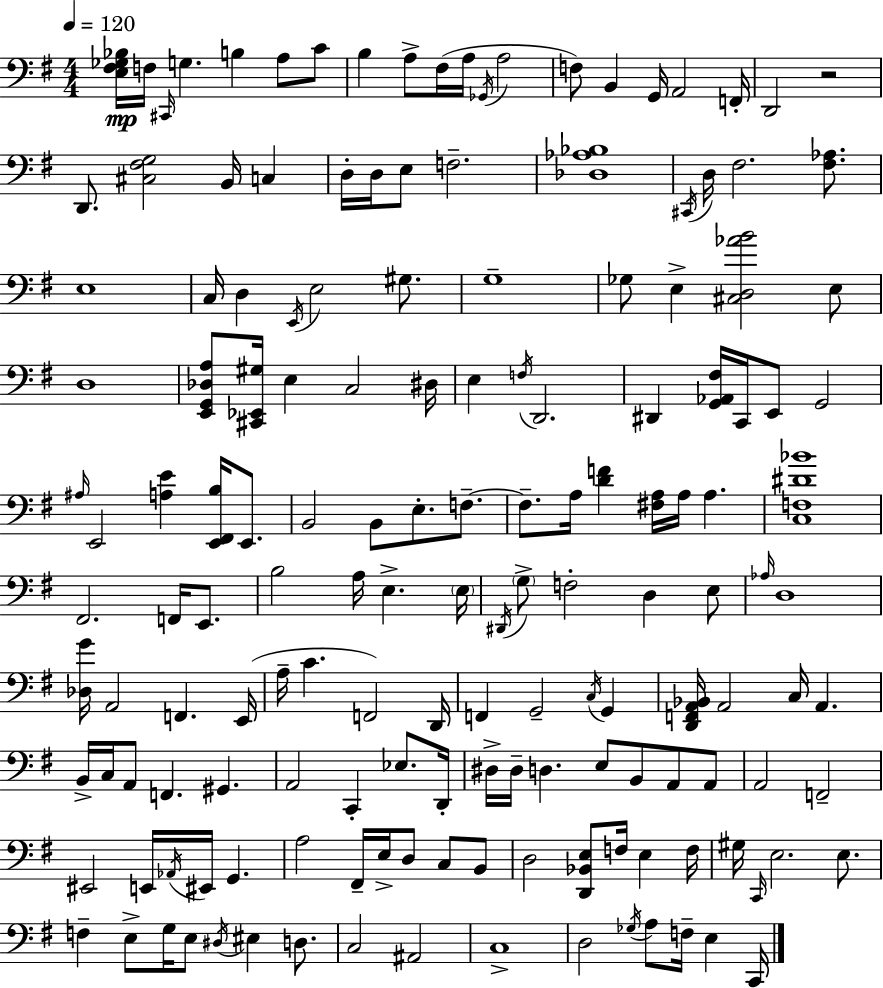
[E3,F#3,Gb3,Bb3]/s F3/s {C#2/s} G3/q. B3/q A3/e C4/e B3/q A3/e F#3/s A3/s {Gb2/s} A3/h F3/e B2/q G2/s A2/h F2/s D2/h R/h D2/e. [C#3,F#3,G3]/h B2/s C3/q D3/s D3/s E3/e F3/h. [Db3,Ab3,Bb3]/w {C#2/s} D3/s F#3/h. [F#3,Ab3]/e. E3/w C3/s D3/q {E2/s} E3/h G#3/e. G3/w Gb3/e E3/q [C#3,D3,Ab4,B4]/h E3/e D3/w [E2,G2,Db3,A3]/e [C#2,Eb2,G#3]/s E3/q C3/h D#3/s E3/q {F3/s} D2/h. D#2/q [G2,Ab2,F#3]/s C2/s E2/e G2/h {A#3/s} E2/h [A3,E4]/q [E2,F#2,B3]/s E2/e. B2/h B2/e E3/e. F3/e. F3/e. A3/s [D4,F4]/q [F#3,A3]/s A3/s A3/q. [C3,F3,D#4,Bb4]/w F#2/h. F2/s E2/e. B3/h A3/s E3/q. E3/s {D#2/s} G3/e F3/h D3/q E3/e {Ab3/s} D3/w [Db3,G4]/s A2/h F2/q. E2/s A3/s C4/q. F2/h D2/s F2/q G2/h {C3/s} G2/q [D2,F2,A2,Bb2]/s A2/h C3/s A2/q. B2/s C3/s A2/e F2/q. G#2/q. A2/h C2/q Eb3/e. D2/s D#3/s D#3/s D3/q. E3/e B2/e A2/e A2/e A2/h F2/h E#2/h E2/s {Ab2/s} E#2/s G2/q. A3/h F#2/s E3/s D3/e C3/e B2/e D3/h [D2,Bb2,E3]/e F3/s E3/q F3/s G#3/s {C2/s} E3/h. E3/e. F3/q E3/e G3/s E3/e {D#3/s} E#3/q D3/e. C3/h A#2/h C3/w D3/h {Gb3/s} A3/e F3/s E3/q C2/s